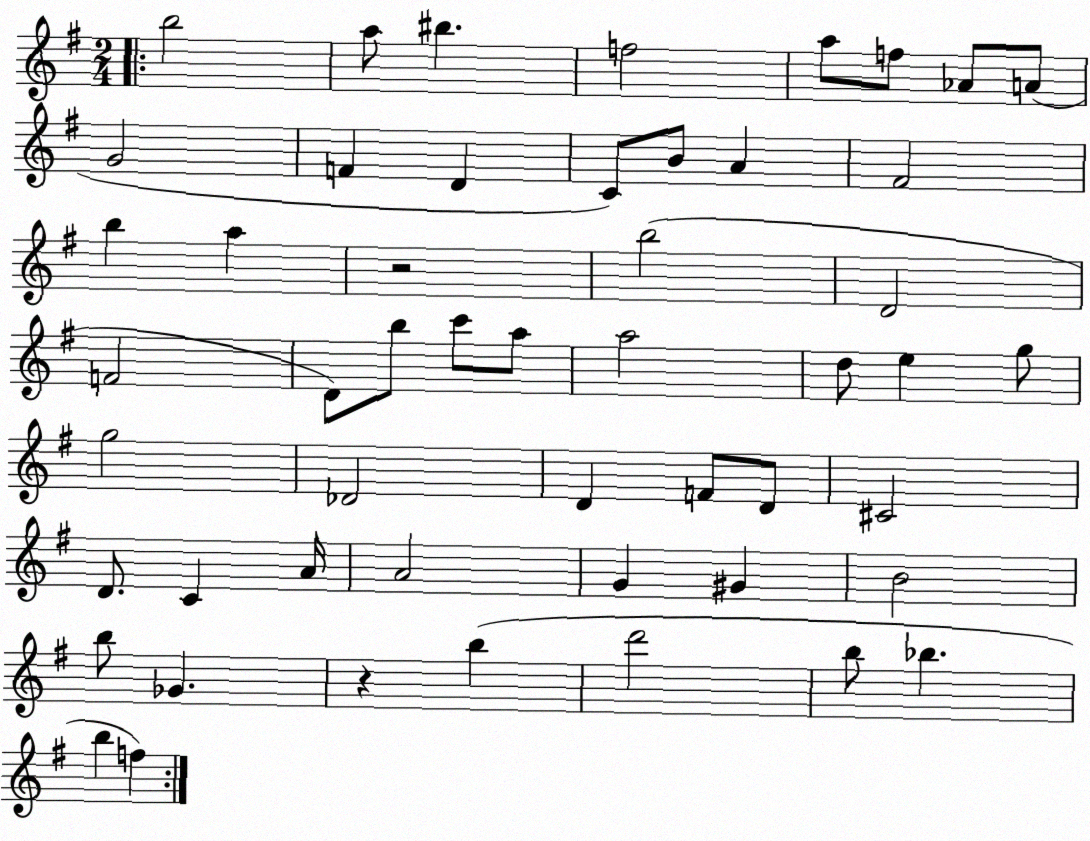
X:1
T:
M:2/4
L:1/8
K:G
|: b4 | a ^b3 | =f4 | a =f _A (=A |
G4 | =F2 D2 | C) B A2 | F4 |
b2 a2 | z4 | (b4 | D4 |
=F4 | D) b c' a | a4 | d e2 g |
g4 | _D4 | D2 =F D | ^C4 |
D3/2 C2 A/2 | A4 | G2 ^G2 | B4 |
b _G3 | z2 (b2 | d'4 | b _b3 |
b2 =f2) :|